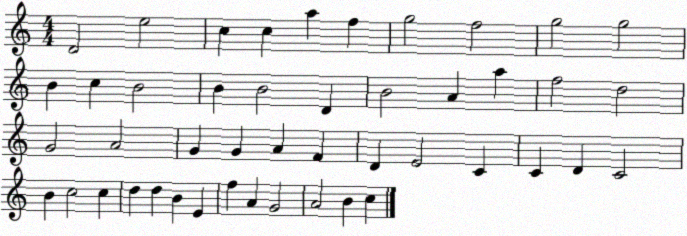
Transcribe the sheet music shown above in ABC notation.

X:1
T:
M:4/4
L:1/8
K:C
D4 e4 | c2 c2 a2 f2 | g4 f4 | g4 g4 |
B2 c2 B4 | B2 B4 D2 | B4 A2 a2 | f4 d4 |
G4 A4 | G2 G2 A2 F2 | D2 E4 C2 | C2 D2 C4 |
B2 c4 c2 | d2 d2 B2 E2 | f2 A2 G4 | A4 B2 c2 |]